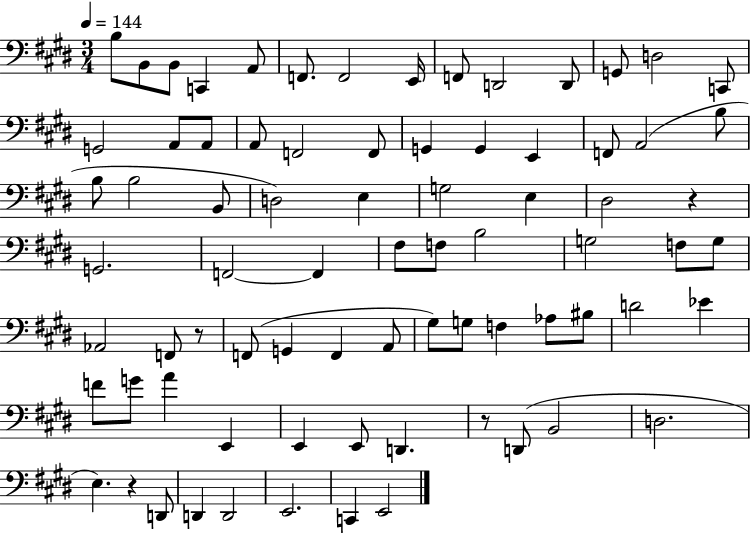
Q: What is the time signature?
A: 3/4